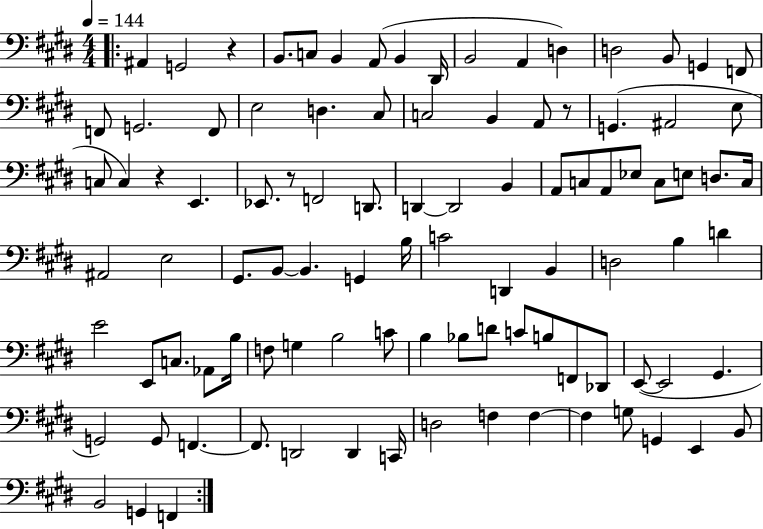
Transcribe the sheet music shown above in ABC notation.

X:1
T:
M:4/4
L:1/8
Q:1/4=144
K:E clef=bass
|: ^A,,2 =G,,4 z2 | B,,3/2 =C, B,,2 (A,, B,,2 D,,/2 | B,,4 A,,2 =D,2) | =D,4 B,, =G,,2 =F,, |
=F,, =G,,6 =F,, | E,4 =D,3 C, | =C,4 B,,2 A,, z | (=G,,3 ^A,,4 E, |
=C, =C,2) z2 E,,3 | _E,,3/2 z =F,,4 =D,,3/2 | =D,,2- =D,,4 B,,2 | A,, =C, A,, _E, =C, =E, =D,3/2 =C,/2 |
^A,,4 E,4 | G,,3/2 B,,- B,,3 =G,,2 B,/2 | =C4 =D,,2 B,,2 | =D,4 B,2 =D2 |
E4 E,, =C,3/2 _A,, B,/2 | =F, =G,2 B,4 =C | B,2 _B, =D =C =B, =F,, _D,, | (E,,- E,,4 G,,3 |
=G,,4) =G,, =F,,3- | =F,,3/2 =D,,4 =D,,2 =C,,/2 | =D,4 =F,2 =F,2- | =F,2 =G, =G,,2 E,,2 B,, |
B,,4 =G,,2 =F,,2 :|